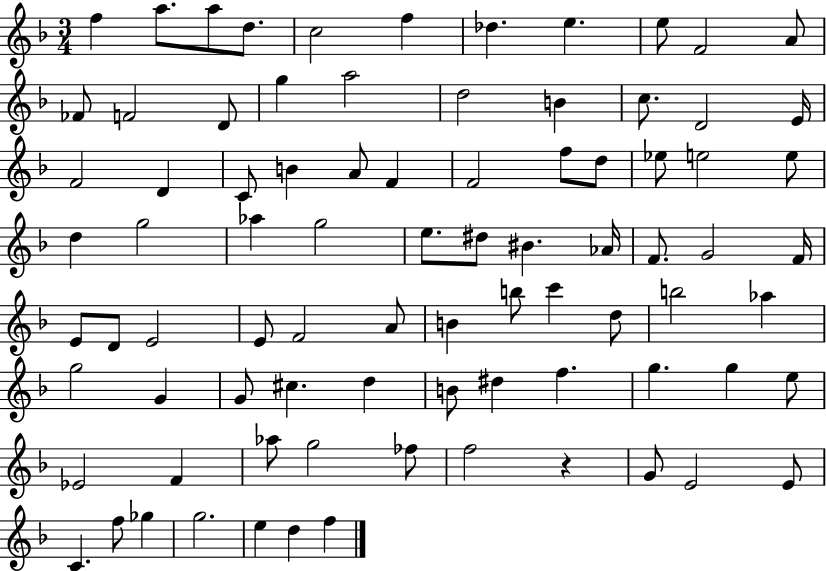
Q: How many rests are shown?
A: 1